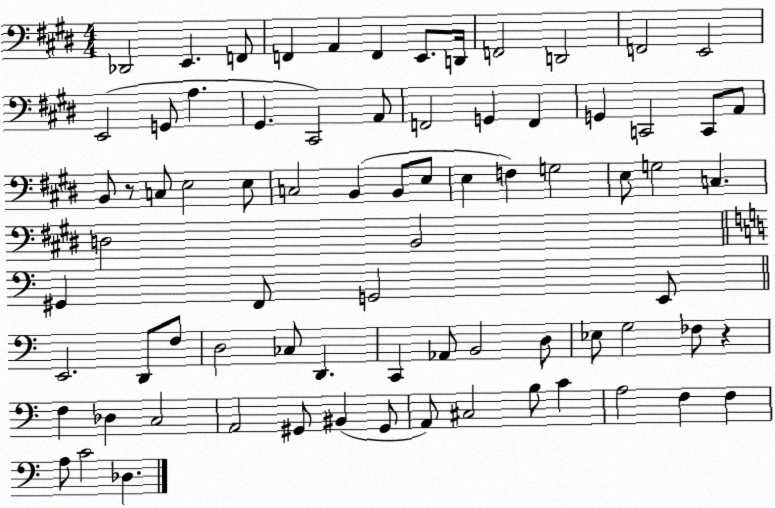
X:1
T:
M:4/4
L:1/8
K:E clef=bass
_D,,4 E,,3 =F,, | =F,,2 A,,2 =F,,2 E,,3/2 =D,,/2 | =F,,4 =D,,4 | =F,,4 E,,4 |
(E,,4 =G,, A,3 | G,,3 C,,4) A,, | =F,,4 =G,,2 =F,,2 | =G,,2 =C,,4 =C,, A,, |
B,, z =C, E,4 E, | =C,4 (B,,2 B,, E, | E,2 =F,2) =G,4 | E, =G,4 =C,3 |
=D,4 B,,4 ||
K:C clef=bass
^G,,2 F,, =G,,4 E,, ||
K:Am clef=bass
E,,6 D,, F, | D,4 _C, D,,3 | C,,2 _A,, B,,4 D, | _E, G,4 _F, z2 |
F,2 _D,2 C,4 | A,,4 ^G,, (^B,,2 ^G,, | A,,) ^C,4 B, =C2 | A,4 F,2 F,2 |
A, C4 _D,3 |]